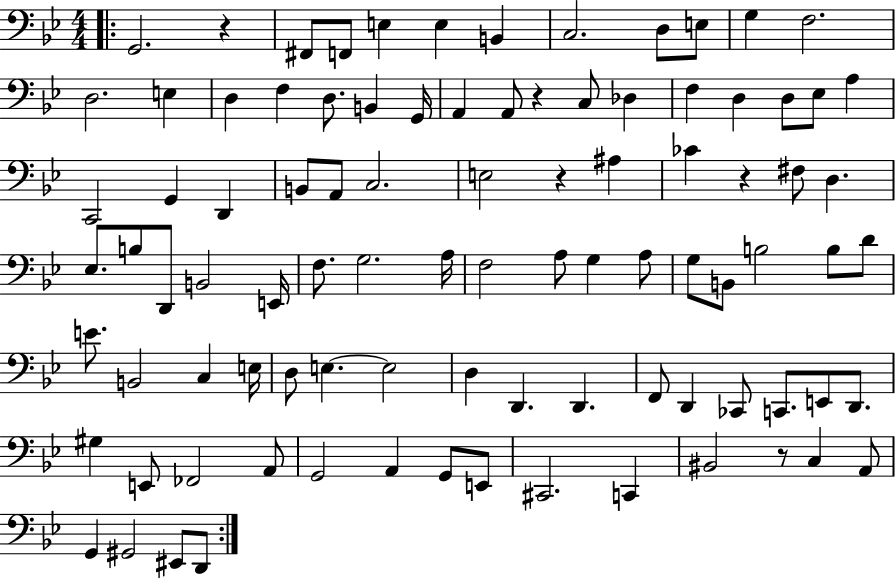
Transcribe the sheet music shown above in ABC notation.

X:1
T:
M:4/4
L:1/8
K:Bb clef=bass
|: G,,6 z2 | ^F,, =F,, =E,2 =E,2 =B,,2 | C,6 D, =E, | G,2 F,6 |
D,6 =E,2 | D,2 F,2 D,3/2 =B,,2 G,,/2 | A,,2 A,, z2 C, _D,2 | F,2 D,2 D, E, A,2 |
C,,4 G,,2 D,,2 | =B,, A,, C,6 | =E,4 z2 ^A,2 | _C2 z2 ^F, D,3 |
E,3/2 =B, D,, =B,,4 =E,,/2 | F,3/2 G,6 A,/2 | F,4 A, G,2 A, | G, =B,, =B,4 =B, D |
=E3/2 =B,,4 C,2 =E,/2 | D, =E,3- =E,4 | D,2 D,,3 D,,3 | F,, D,,2 _C,, =C,,3/2 =E,, D,,3/2 |
^G,2 =E,, _F,,4 A,, | G,,4 A,,2 G,, =E,, | ^C,,6 =C,,2 | ^B,,4 z C,2 A,, |
G,,2 ^G,,4 ^E,, D,, :|